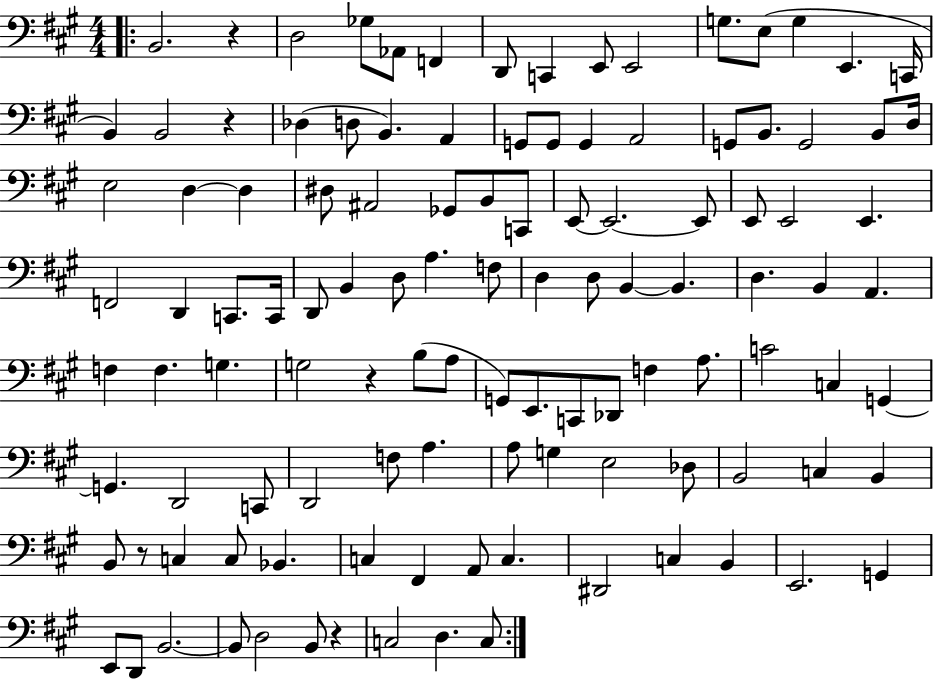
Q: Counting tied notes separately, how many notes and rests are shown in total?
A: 114